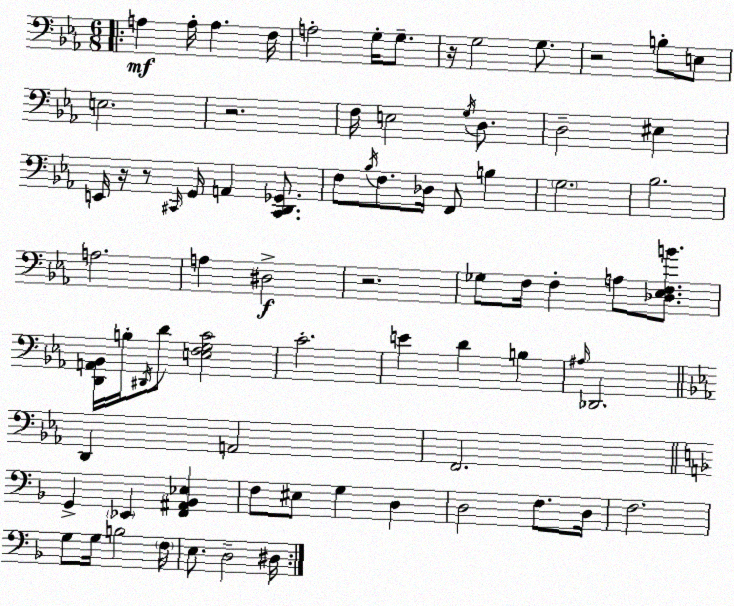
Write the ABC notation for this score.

X:1
T:
M:6/8
L:1/8
K:Eb clef=bass
|: !mf!=A,2 .=A,/2 =A,3 F,/2 | .=A,4 .G,/2 !tenuto!G,3/2 | z/2 G,4 G,3/2 | z4 .=B, =E, |
=E,6 | z6 | F,/2 =E,4 {/G,/2} D,3/2 | !tenuto!D,4 ^E,2 |
=E,,/2 z/2 z {^C,,/2} G,,/2 =A,,2 [^C,,D,,_G,,]3/2 | F, {/B,/2} F,3/2 _D,/2 F,, =B,2 | G,6 | B,6 |
=A,6 | =A,2 !f!!accent!^D,4 | z6 | _G, F,/2 .F,2 =A, [_D,E,F,=B]3/2 |
[D,,=A,,B,,]/2 .=B,/2 {/^D,,/2} =D [=E,F,G,C]4 | .C6 | =E2 D2 =B,2 | {^A,/2} _D,,6 ||
K:Eb clef=bass
D,,2 =A,,4 | F,,6 ||
K:F clef=bass
!accent!G,,2 _E,,2 [F,,^A,,B,,_E,]2 | F, ^E, G,2 D,2 | D,4 F,3/2 D,/2 | F,6 |
G, G,/2 =B,4 F,/2 | E,3/2 !tenuto!D,4 ^D,/2 :|